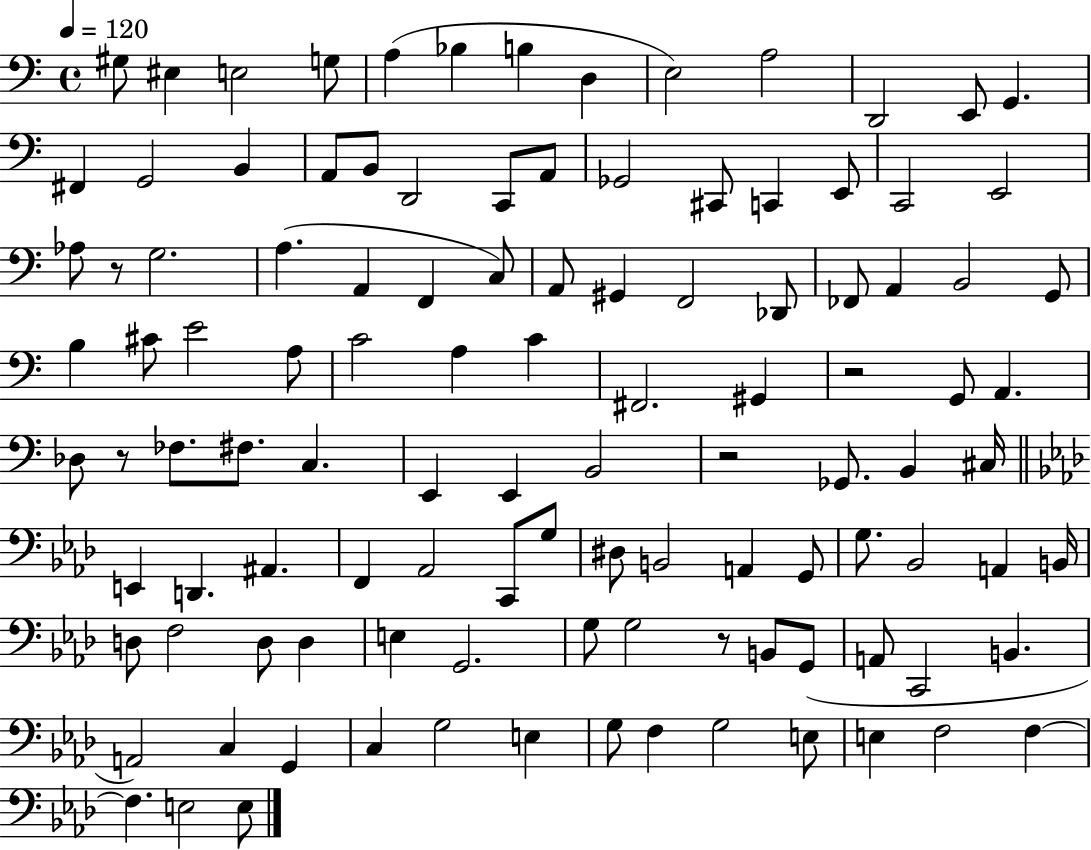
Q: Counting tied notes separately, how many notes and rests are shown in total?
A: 111